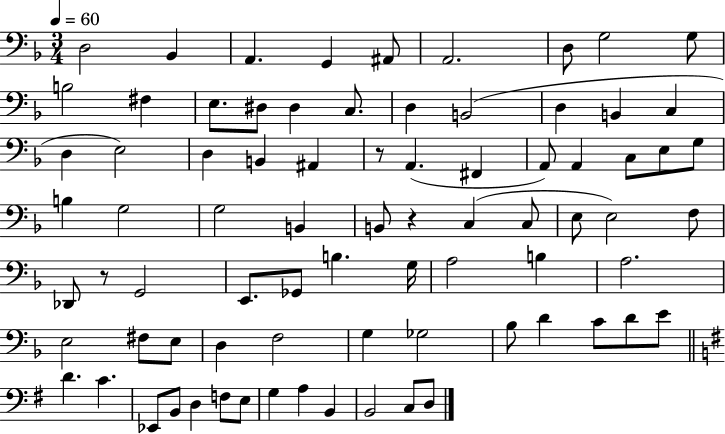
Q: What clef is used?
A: bass